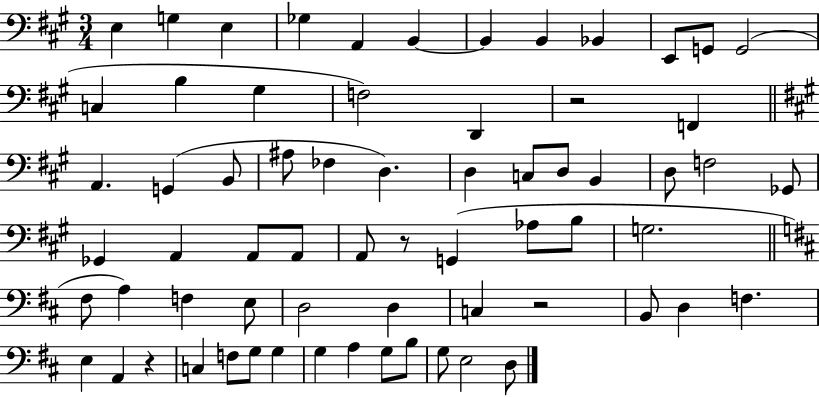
X:1
T:
M:3/4
L:1/8
K:A clef=bass
E,2 =G,2 E,2 | _G,2 A,,2 B,,2- | B,,2 B,,2 _B,,2 | E,, =G,, (=G,,4 |
=C,2 B,2 G,2 | =F,4) D,,2 | z4 =F,,2 ||
K:A clef=bass
A,,3 (=G,,2 B,, | ^A, _F,2 D,3) | D,2 =C, D, B,,2 | D, =F,4 _G,, |
_G,,2 A,,2 A,, A,, | A,, z (=G,,2 _A, B, | =G,6 ||
K:D clef=bass
F, A,2) =F,2 E, | D,4 D,2 | =C,2 z4 | B,, D,2 =F,3 |
E,2 A,,2 z2 | =C,2 =F, G, G,2 | G,2 A,2 G, B, | G, E,4 D, |]